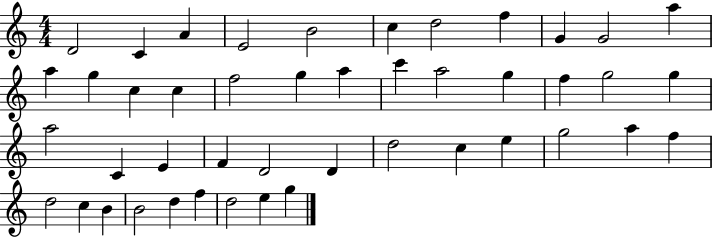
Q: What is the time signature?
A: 4/4